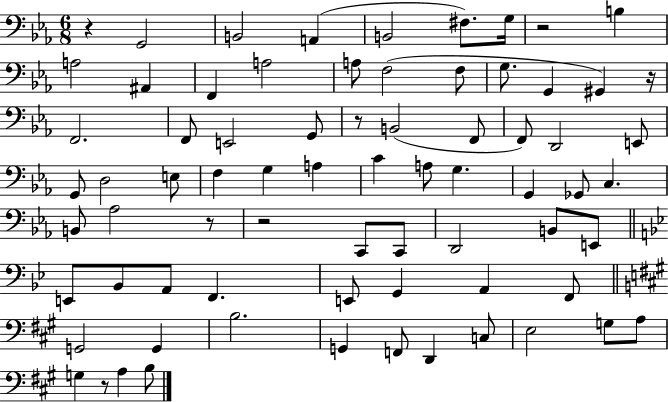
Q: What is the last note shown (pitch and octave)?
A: B3